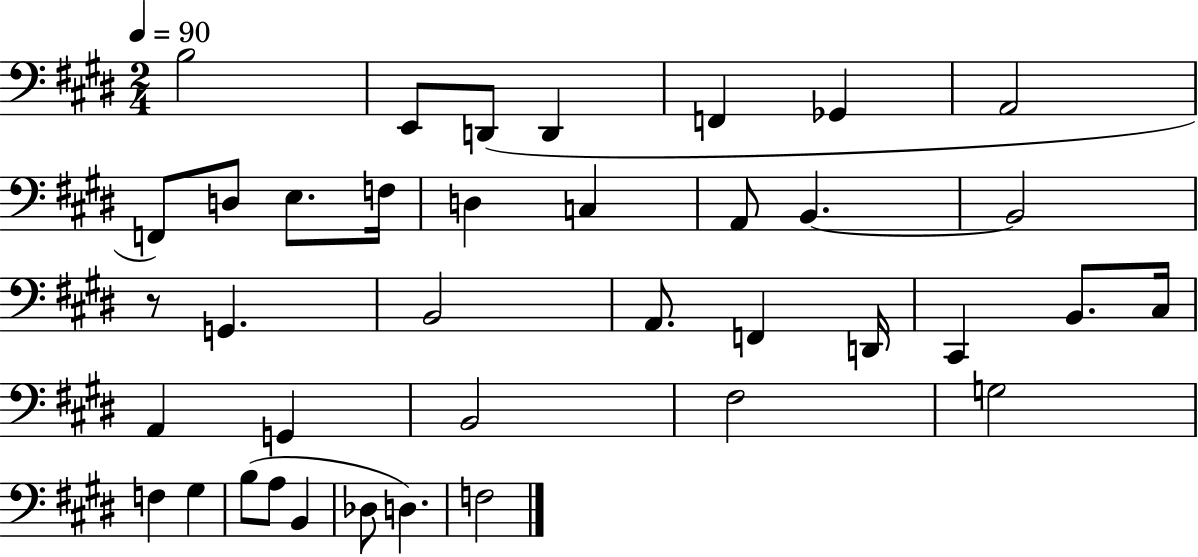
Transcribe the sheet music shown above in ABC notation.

X:1
T:
M:2/4
L:1/8
Q:1/4=90
K:E clef=bass
B,4 | E,, (=D,, =D,,2 | =F,,2 _G,,2 | A,,4 |
=F,,) =D, E,3/2 =F,/2 | =D,2 =C,2 | A,, B,,3- | B,,4 |
z =G,,3 | B,,4 | A,,3/2 =F,,2 =D,,/2 | C,,2 B,,3/2 C,/2 |
A,,2 =G,,2 | B,,4 | F,4 | =G,4 |
=F,2 G,2 | (B, A, B,,2 | _D, =D,3) | =F,4 |]